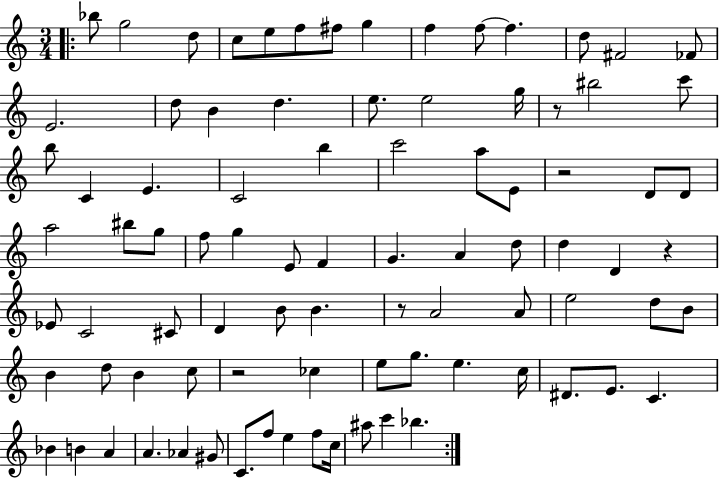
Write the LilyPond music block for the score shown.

{
  \clef treble
  \numericTimeSignature
  \time 3/4
  \key c \major
  \repeat volta 2 { \bar ".|:" bes''8 g''2 d''8 | c''8 e''8 f''8 fis''8 g''4 | f''4 f''8~ f''4. | d''8 fis'2 fes'8 | \break e'2. | d''8 b'4 d''4. | e''8. e''2 g''16 | r8 bis''2 c'''8 | \break b''8 c'4 e'4. | c'2 b''4 | c'''2 a''8 e'8 | r2 d'8 d'8 | \break a''2 bis''8 g''8 | f''8 g''4 e'8 f'4 | g'4. a'4 d''8 | d''4 d'4 r4 | \break ees'8 c'2 cis'8 | d'4 b'8 b'4. | r8 a'2 a'8 | e''2 d''8 b'8 | \break b'4 d''8 b'4 c''8 | r2 ces''4 | e''8 g''8. e''4. c''16 | dis'8. e'8. c'4. | \break bes'4 b'4 a'4 | a'4. aes'4 gis'8 | c'8. f''8 e''4 f''8 c''16 | ais''8 c'''4 bes''4. | \break }
}